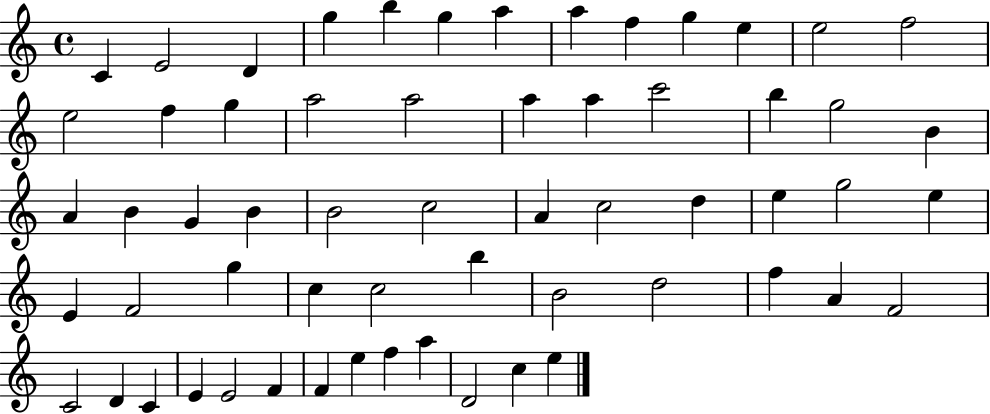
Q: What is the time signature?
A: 4/4